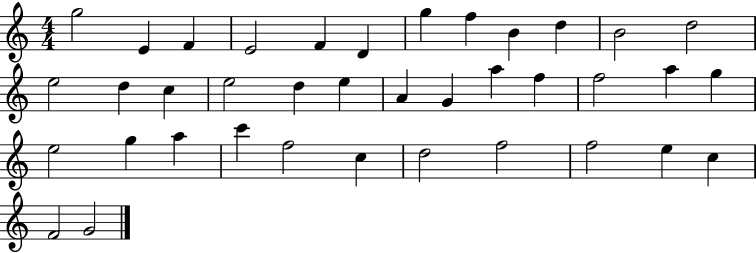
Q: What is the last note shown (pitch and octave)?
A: G4